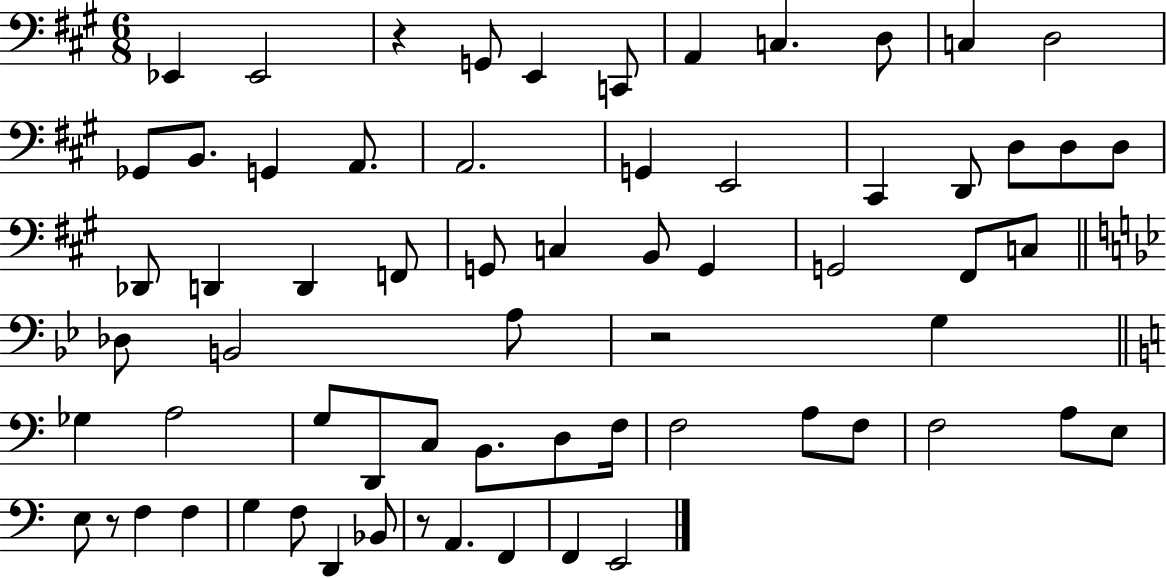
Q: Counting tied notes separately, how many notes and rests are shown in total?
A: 66